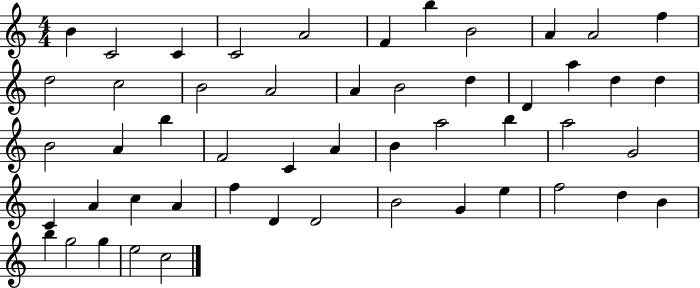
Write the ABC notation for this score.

X:1
T:
M:4/4
L:1/8
K:C
B2 C4 C2 | C4 A4 | F2 b2 B4 | A2 A4 f2 |
d4 c4 | B4 A4 | A2 B4 d2 | D2 a2 d2 d2 |
B4 A2 b2 | F4 C2 A2 | B2 a4 b2 | a4 G4 |
C2 A2 c2 A2 | f2 D2 D4 | B4 G2 e2 | f4 d2 B2 |
b2 g4 g2 | e4 c4 |]